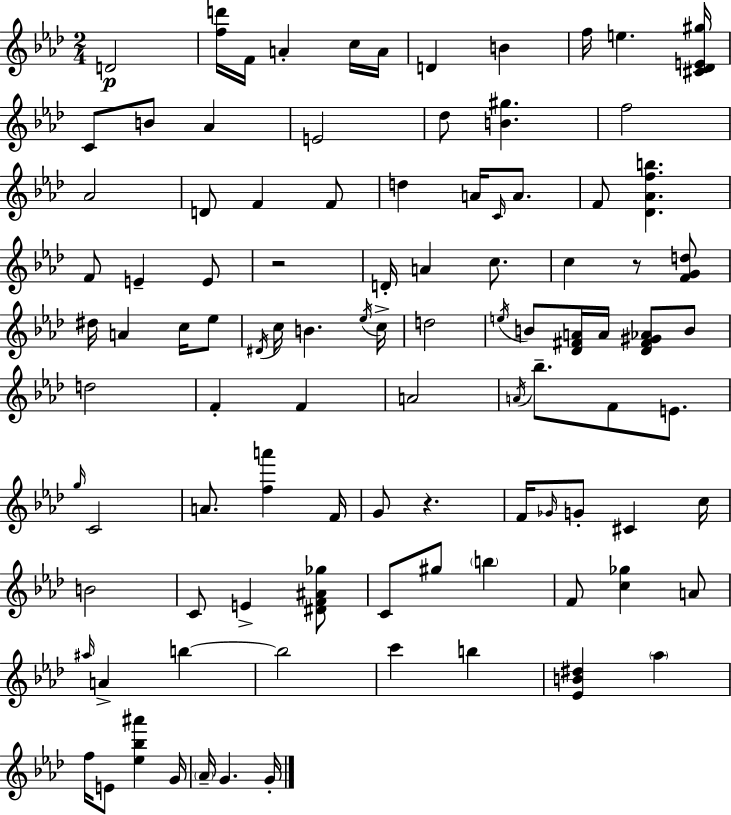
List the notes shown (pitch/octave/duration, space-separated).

D4/h [F5,D6]/s F4/s A4/q C5/s A4/s D4/q B4/q F5/s E5/q. [C#4,Db4,E4,G#5]/s C4/e B4/e Ab4/q E4/h Db5/e [B4,G#5]/q. F5/h Ab4/h D4/e F4/q F4/e D5/q A4/s {C4/s} A4/e. F4/e [Db4,Ab4,F5,B5]/q. F4/e E4/q E4/e R/h D4/s A4/q C5/e. C5/q R/e [F4,G4,D5]/e D#5/s A4/q C5/s Eb5/e {D#4/s} C5/s B4/q. {Eb5/s} C5/s D5/h {E5/s} B4/e [Db4,F#4,A4]/s A4/s [Db4,F#4,G#4,Ab4]/e B4/e D5/h F4/q F4/q A4/h {A4/s} Bb5/e. F4/e E4/e. {G5/s} C4/h A4/e. [F5,A6]/q F4/s G4/e R/q. F4/s {Gb4/s} G4/e C#4/q C5/s B4/h C4/e E4/q [D#4,F4,A#4,Gb5]/e C4/e G#5/e B5/q F4/e [C5,Gb5]/q A4/e {A#5/s} A4/q B5/q B5/h C6/q B5/q [Eb4,B4,D#5]/q Ab5/q F5/s E4/e [Eb5,Bb5,A#6]/q G4/s Ab4/s G4/q. G4/s